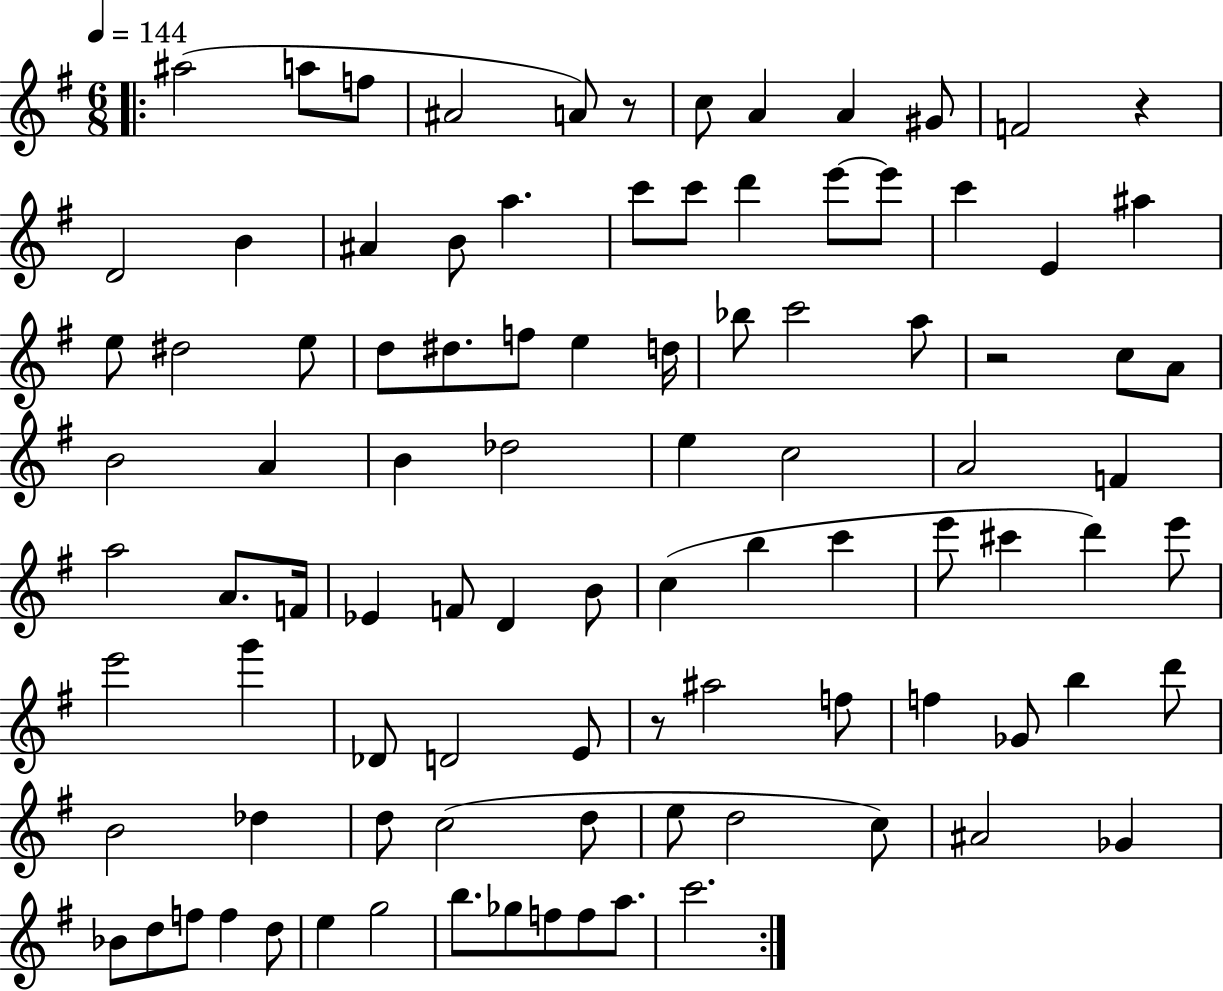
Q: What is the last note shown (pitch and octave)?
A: C6